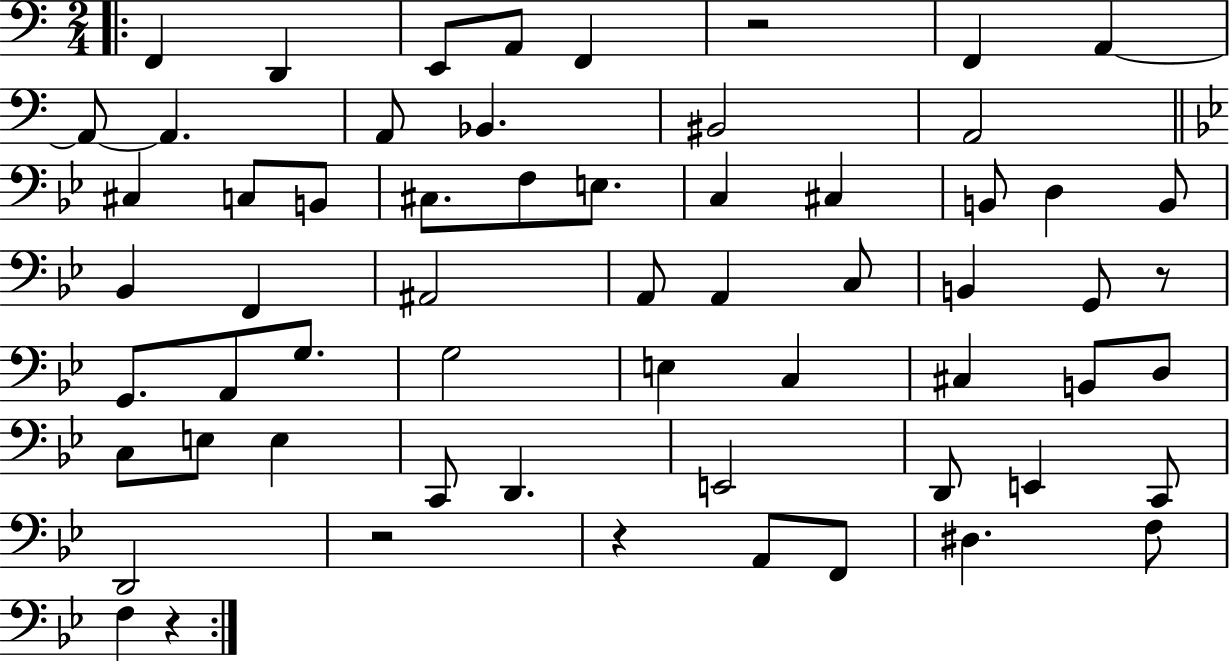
{
  \clef bass
  \numericTimeSignature
  \time 2/4
  \key c \major
  \repeat volta 2 { \bar ".|:" f,4 d,4 | e,8 a,8 f,4 | r2 | f,4 a,4~ | \break a,8~ a,4. | a,8 bes,4. | bis,2 | a,2 | \break \bar "||" \break \key g \minor cis4 c8 b,8 | cis8. f8 e8. | c4 cis4 | b,8 d4 b,8 | \break bes,4 f,4 | ais,2 | a,8 a,4 c8 | b,4 g,8 r8 | \break g,8. a,8 g8. | g2 | e4 c4 | cis4 b,8 d8 | \break c8 e8 e4 | c,8 d,4. | e,2 | d,8 e,4 c,8 | \break d,2 | r2 | r4 a,8 f,8 | dis4. f8 | \break f4 r4 | }
}